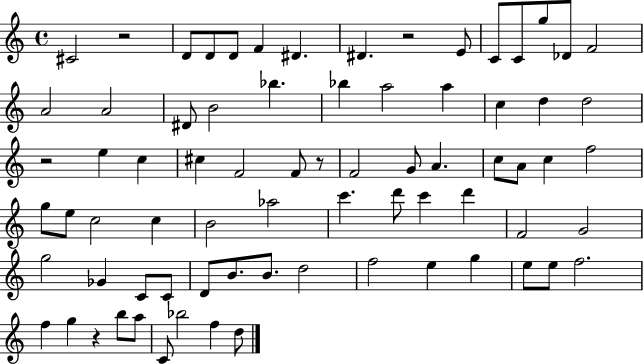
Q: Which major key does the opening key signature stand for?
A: C major